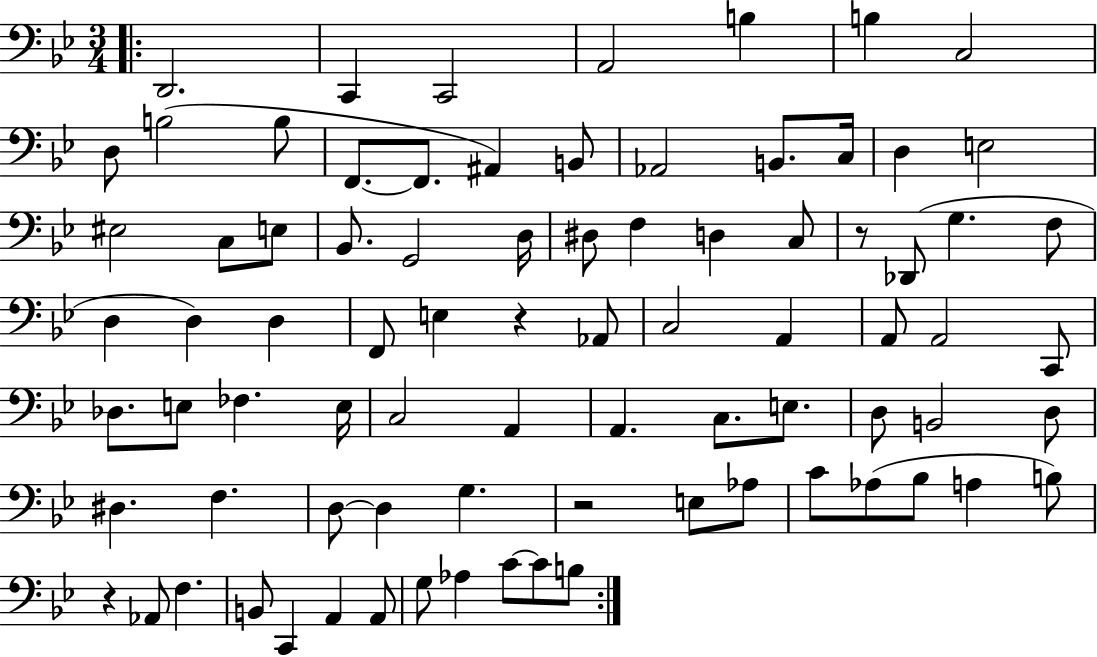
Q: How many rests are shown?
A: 4